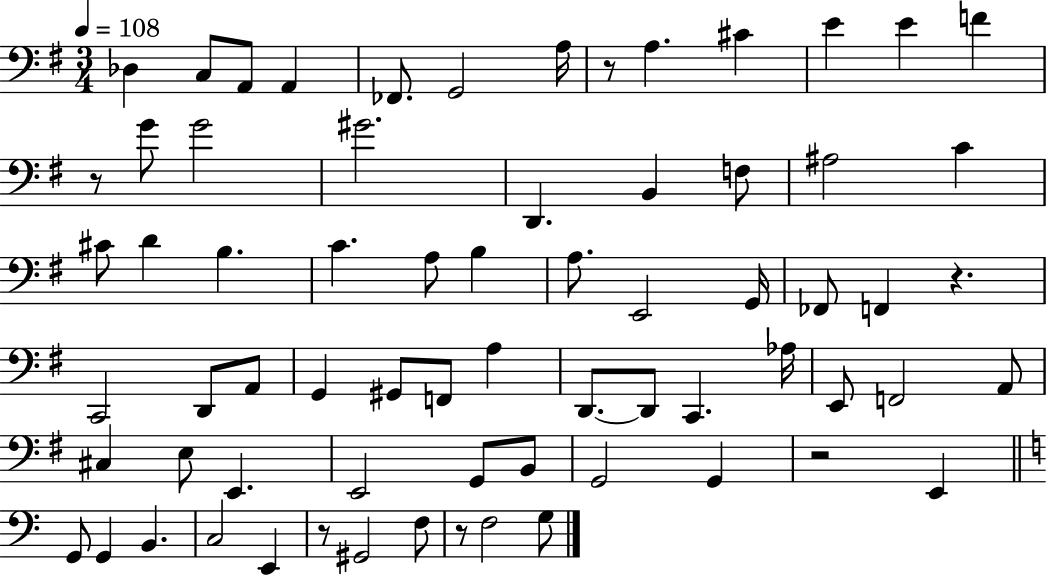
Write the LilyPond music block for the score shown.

{
  \clef bass
  \numericTimeSignature
  \time 3/4
  \key g \major
  \tempo 4 = 108
  des4 c8 a,8 a,4 | fes,8. g,2 a16 | r8 a4. cis'4 | e'4 e'4 f'4 | \break r8 g'8 g'2 | gis'2. | d,4. b,4 f8 | ais2 c'4 | \break cis'8 d'4 b4. | c'4. a8 b4 | a8. e,2 g,16 | fes,8 f,4 r4. | \break c,2 d,8 a,8 | g,4 gis,8 f,8 a4 | d,8.~ d,8 c,4. aes16 | e,8 f,2 a,8 | \break cis4 e8 e,4. | e,2 g,8 b,8 | g,2 g,4 | r2 e,4 | \break \bar "||" \break \key c \major g,8 g,4 b,4. | c2 e,4 | r8 gis,2 f8 | r8 f2 g8 | \break \bar "|."
}